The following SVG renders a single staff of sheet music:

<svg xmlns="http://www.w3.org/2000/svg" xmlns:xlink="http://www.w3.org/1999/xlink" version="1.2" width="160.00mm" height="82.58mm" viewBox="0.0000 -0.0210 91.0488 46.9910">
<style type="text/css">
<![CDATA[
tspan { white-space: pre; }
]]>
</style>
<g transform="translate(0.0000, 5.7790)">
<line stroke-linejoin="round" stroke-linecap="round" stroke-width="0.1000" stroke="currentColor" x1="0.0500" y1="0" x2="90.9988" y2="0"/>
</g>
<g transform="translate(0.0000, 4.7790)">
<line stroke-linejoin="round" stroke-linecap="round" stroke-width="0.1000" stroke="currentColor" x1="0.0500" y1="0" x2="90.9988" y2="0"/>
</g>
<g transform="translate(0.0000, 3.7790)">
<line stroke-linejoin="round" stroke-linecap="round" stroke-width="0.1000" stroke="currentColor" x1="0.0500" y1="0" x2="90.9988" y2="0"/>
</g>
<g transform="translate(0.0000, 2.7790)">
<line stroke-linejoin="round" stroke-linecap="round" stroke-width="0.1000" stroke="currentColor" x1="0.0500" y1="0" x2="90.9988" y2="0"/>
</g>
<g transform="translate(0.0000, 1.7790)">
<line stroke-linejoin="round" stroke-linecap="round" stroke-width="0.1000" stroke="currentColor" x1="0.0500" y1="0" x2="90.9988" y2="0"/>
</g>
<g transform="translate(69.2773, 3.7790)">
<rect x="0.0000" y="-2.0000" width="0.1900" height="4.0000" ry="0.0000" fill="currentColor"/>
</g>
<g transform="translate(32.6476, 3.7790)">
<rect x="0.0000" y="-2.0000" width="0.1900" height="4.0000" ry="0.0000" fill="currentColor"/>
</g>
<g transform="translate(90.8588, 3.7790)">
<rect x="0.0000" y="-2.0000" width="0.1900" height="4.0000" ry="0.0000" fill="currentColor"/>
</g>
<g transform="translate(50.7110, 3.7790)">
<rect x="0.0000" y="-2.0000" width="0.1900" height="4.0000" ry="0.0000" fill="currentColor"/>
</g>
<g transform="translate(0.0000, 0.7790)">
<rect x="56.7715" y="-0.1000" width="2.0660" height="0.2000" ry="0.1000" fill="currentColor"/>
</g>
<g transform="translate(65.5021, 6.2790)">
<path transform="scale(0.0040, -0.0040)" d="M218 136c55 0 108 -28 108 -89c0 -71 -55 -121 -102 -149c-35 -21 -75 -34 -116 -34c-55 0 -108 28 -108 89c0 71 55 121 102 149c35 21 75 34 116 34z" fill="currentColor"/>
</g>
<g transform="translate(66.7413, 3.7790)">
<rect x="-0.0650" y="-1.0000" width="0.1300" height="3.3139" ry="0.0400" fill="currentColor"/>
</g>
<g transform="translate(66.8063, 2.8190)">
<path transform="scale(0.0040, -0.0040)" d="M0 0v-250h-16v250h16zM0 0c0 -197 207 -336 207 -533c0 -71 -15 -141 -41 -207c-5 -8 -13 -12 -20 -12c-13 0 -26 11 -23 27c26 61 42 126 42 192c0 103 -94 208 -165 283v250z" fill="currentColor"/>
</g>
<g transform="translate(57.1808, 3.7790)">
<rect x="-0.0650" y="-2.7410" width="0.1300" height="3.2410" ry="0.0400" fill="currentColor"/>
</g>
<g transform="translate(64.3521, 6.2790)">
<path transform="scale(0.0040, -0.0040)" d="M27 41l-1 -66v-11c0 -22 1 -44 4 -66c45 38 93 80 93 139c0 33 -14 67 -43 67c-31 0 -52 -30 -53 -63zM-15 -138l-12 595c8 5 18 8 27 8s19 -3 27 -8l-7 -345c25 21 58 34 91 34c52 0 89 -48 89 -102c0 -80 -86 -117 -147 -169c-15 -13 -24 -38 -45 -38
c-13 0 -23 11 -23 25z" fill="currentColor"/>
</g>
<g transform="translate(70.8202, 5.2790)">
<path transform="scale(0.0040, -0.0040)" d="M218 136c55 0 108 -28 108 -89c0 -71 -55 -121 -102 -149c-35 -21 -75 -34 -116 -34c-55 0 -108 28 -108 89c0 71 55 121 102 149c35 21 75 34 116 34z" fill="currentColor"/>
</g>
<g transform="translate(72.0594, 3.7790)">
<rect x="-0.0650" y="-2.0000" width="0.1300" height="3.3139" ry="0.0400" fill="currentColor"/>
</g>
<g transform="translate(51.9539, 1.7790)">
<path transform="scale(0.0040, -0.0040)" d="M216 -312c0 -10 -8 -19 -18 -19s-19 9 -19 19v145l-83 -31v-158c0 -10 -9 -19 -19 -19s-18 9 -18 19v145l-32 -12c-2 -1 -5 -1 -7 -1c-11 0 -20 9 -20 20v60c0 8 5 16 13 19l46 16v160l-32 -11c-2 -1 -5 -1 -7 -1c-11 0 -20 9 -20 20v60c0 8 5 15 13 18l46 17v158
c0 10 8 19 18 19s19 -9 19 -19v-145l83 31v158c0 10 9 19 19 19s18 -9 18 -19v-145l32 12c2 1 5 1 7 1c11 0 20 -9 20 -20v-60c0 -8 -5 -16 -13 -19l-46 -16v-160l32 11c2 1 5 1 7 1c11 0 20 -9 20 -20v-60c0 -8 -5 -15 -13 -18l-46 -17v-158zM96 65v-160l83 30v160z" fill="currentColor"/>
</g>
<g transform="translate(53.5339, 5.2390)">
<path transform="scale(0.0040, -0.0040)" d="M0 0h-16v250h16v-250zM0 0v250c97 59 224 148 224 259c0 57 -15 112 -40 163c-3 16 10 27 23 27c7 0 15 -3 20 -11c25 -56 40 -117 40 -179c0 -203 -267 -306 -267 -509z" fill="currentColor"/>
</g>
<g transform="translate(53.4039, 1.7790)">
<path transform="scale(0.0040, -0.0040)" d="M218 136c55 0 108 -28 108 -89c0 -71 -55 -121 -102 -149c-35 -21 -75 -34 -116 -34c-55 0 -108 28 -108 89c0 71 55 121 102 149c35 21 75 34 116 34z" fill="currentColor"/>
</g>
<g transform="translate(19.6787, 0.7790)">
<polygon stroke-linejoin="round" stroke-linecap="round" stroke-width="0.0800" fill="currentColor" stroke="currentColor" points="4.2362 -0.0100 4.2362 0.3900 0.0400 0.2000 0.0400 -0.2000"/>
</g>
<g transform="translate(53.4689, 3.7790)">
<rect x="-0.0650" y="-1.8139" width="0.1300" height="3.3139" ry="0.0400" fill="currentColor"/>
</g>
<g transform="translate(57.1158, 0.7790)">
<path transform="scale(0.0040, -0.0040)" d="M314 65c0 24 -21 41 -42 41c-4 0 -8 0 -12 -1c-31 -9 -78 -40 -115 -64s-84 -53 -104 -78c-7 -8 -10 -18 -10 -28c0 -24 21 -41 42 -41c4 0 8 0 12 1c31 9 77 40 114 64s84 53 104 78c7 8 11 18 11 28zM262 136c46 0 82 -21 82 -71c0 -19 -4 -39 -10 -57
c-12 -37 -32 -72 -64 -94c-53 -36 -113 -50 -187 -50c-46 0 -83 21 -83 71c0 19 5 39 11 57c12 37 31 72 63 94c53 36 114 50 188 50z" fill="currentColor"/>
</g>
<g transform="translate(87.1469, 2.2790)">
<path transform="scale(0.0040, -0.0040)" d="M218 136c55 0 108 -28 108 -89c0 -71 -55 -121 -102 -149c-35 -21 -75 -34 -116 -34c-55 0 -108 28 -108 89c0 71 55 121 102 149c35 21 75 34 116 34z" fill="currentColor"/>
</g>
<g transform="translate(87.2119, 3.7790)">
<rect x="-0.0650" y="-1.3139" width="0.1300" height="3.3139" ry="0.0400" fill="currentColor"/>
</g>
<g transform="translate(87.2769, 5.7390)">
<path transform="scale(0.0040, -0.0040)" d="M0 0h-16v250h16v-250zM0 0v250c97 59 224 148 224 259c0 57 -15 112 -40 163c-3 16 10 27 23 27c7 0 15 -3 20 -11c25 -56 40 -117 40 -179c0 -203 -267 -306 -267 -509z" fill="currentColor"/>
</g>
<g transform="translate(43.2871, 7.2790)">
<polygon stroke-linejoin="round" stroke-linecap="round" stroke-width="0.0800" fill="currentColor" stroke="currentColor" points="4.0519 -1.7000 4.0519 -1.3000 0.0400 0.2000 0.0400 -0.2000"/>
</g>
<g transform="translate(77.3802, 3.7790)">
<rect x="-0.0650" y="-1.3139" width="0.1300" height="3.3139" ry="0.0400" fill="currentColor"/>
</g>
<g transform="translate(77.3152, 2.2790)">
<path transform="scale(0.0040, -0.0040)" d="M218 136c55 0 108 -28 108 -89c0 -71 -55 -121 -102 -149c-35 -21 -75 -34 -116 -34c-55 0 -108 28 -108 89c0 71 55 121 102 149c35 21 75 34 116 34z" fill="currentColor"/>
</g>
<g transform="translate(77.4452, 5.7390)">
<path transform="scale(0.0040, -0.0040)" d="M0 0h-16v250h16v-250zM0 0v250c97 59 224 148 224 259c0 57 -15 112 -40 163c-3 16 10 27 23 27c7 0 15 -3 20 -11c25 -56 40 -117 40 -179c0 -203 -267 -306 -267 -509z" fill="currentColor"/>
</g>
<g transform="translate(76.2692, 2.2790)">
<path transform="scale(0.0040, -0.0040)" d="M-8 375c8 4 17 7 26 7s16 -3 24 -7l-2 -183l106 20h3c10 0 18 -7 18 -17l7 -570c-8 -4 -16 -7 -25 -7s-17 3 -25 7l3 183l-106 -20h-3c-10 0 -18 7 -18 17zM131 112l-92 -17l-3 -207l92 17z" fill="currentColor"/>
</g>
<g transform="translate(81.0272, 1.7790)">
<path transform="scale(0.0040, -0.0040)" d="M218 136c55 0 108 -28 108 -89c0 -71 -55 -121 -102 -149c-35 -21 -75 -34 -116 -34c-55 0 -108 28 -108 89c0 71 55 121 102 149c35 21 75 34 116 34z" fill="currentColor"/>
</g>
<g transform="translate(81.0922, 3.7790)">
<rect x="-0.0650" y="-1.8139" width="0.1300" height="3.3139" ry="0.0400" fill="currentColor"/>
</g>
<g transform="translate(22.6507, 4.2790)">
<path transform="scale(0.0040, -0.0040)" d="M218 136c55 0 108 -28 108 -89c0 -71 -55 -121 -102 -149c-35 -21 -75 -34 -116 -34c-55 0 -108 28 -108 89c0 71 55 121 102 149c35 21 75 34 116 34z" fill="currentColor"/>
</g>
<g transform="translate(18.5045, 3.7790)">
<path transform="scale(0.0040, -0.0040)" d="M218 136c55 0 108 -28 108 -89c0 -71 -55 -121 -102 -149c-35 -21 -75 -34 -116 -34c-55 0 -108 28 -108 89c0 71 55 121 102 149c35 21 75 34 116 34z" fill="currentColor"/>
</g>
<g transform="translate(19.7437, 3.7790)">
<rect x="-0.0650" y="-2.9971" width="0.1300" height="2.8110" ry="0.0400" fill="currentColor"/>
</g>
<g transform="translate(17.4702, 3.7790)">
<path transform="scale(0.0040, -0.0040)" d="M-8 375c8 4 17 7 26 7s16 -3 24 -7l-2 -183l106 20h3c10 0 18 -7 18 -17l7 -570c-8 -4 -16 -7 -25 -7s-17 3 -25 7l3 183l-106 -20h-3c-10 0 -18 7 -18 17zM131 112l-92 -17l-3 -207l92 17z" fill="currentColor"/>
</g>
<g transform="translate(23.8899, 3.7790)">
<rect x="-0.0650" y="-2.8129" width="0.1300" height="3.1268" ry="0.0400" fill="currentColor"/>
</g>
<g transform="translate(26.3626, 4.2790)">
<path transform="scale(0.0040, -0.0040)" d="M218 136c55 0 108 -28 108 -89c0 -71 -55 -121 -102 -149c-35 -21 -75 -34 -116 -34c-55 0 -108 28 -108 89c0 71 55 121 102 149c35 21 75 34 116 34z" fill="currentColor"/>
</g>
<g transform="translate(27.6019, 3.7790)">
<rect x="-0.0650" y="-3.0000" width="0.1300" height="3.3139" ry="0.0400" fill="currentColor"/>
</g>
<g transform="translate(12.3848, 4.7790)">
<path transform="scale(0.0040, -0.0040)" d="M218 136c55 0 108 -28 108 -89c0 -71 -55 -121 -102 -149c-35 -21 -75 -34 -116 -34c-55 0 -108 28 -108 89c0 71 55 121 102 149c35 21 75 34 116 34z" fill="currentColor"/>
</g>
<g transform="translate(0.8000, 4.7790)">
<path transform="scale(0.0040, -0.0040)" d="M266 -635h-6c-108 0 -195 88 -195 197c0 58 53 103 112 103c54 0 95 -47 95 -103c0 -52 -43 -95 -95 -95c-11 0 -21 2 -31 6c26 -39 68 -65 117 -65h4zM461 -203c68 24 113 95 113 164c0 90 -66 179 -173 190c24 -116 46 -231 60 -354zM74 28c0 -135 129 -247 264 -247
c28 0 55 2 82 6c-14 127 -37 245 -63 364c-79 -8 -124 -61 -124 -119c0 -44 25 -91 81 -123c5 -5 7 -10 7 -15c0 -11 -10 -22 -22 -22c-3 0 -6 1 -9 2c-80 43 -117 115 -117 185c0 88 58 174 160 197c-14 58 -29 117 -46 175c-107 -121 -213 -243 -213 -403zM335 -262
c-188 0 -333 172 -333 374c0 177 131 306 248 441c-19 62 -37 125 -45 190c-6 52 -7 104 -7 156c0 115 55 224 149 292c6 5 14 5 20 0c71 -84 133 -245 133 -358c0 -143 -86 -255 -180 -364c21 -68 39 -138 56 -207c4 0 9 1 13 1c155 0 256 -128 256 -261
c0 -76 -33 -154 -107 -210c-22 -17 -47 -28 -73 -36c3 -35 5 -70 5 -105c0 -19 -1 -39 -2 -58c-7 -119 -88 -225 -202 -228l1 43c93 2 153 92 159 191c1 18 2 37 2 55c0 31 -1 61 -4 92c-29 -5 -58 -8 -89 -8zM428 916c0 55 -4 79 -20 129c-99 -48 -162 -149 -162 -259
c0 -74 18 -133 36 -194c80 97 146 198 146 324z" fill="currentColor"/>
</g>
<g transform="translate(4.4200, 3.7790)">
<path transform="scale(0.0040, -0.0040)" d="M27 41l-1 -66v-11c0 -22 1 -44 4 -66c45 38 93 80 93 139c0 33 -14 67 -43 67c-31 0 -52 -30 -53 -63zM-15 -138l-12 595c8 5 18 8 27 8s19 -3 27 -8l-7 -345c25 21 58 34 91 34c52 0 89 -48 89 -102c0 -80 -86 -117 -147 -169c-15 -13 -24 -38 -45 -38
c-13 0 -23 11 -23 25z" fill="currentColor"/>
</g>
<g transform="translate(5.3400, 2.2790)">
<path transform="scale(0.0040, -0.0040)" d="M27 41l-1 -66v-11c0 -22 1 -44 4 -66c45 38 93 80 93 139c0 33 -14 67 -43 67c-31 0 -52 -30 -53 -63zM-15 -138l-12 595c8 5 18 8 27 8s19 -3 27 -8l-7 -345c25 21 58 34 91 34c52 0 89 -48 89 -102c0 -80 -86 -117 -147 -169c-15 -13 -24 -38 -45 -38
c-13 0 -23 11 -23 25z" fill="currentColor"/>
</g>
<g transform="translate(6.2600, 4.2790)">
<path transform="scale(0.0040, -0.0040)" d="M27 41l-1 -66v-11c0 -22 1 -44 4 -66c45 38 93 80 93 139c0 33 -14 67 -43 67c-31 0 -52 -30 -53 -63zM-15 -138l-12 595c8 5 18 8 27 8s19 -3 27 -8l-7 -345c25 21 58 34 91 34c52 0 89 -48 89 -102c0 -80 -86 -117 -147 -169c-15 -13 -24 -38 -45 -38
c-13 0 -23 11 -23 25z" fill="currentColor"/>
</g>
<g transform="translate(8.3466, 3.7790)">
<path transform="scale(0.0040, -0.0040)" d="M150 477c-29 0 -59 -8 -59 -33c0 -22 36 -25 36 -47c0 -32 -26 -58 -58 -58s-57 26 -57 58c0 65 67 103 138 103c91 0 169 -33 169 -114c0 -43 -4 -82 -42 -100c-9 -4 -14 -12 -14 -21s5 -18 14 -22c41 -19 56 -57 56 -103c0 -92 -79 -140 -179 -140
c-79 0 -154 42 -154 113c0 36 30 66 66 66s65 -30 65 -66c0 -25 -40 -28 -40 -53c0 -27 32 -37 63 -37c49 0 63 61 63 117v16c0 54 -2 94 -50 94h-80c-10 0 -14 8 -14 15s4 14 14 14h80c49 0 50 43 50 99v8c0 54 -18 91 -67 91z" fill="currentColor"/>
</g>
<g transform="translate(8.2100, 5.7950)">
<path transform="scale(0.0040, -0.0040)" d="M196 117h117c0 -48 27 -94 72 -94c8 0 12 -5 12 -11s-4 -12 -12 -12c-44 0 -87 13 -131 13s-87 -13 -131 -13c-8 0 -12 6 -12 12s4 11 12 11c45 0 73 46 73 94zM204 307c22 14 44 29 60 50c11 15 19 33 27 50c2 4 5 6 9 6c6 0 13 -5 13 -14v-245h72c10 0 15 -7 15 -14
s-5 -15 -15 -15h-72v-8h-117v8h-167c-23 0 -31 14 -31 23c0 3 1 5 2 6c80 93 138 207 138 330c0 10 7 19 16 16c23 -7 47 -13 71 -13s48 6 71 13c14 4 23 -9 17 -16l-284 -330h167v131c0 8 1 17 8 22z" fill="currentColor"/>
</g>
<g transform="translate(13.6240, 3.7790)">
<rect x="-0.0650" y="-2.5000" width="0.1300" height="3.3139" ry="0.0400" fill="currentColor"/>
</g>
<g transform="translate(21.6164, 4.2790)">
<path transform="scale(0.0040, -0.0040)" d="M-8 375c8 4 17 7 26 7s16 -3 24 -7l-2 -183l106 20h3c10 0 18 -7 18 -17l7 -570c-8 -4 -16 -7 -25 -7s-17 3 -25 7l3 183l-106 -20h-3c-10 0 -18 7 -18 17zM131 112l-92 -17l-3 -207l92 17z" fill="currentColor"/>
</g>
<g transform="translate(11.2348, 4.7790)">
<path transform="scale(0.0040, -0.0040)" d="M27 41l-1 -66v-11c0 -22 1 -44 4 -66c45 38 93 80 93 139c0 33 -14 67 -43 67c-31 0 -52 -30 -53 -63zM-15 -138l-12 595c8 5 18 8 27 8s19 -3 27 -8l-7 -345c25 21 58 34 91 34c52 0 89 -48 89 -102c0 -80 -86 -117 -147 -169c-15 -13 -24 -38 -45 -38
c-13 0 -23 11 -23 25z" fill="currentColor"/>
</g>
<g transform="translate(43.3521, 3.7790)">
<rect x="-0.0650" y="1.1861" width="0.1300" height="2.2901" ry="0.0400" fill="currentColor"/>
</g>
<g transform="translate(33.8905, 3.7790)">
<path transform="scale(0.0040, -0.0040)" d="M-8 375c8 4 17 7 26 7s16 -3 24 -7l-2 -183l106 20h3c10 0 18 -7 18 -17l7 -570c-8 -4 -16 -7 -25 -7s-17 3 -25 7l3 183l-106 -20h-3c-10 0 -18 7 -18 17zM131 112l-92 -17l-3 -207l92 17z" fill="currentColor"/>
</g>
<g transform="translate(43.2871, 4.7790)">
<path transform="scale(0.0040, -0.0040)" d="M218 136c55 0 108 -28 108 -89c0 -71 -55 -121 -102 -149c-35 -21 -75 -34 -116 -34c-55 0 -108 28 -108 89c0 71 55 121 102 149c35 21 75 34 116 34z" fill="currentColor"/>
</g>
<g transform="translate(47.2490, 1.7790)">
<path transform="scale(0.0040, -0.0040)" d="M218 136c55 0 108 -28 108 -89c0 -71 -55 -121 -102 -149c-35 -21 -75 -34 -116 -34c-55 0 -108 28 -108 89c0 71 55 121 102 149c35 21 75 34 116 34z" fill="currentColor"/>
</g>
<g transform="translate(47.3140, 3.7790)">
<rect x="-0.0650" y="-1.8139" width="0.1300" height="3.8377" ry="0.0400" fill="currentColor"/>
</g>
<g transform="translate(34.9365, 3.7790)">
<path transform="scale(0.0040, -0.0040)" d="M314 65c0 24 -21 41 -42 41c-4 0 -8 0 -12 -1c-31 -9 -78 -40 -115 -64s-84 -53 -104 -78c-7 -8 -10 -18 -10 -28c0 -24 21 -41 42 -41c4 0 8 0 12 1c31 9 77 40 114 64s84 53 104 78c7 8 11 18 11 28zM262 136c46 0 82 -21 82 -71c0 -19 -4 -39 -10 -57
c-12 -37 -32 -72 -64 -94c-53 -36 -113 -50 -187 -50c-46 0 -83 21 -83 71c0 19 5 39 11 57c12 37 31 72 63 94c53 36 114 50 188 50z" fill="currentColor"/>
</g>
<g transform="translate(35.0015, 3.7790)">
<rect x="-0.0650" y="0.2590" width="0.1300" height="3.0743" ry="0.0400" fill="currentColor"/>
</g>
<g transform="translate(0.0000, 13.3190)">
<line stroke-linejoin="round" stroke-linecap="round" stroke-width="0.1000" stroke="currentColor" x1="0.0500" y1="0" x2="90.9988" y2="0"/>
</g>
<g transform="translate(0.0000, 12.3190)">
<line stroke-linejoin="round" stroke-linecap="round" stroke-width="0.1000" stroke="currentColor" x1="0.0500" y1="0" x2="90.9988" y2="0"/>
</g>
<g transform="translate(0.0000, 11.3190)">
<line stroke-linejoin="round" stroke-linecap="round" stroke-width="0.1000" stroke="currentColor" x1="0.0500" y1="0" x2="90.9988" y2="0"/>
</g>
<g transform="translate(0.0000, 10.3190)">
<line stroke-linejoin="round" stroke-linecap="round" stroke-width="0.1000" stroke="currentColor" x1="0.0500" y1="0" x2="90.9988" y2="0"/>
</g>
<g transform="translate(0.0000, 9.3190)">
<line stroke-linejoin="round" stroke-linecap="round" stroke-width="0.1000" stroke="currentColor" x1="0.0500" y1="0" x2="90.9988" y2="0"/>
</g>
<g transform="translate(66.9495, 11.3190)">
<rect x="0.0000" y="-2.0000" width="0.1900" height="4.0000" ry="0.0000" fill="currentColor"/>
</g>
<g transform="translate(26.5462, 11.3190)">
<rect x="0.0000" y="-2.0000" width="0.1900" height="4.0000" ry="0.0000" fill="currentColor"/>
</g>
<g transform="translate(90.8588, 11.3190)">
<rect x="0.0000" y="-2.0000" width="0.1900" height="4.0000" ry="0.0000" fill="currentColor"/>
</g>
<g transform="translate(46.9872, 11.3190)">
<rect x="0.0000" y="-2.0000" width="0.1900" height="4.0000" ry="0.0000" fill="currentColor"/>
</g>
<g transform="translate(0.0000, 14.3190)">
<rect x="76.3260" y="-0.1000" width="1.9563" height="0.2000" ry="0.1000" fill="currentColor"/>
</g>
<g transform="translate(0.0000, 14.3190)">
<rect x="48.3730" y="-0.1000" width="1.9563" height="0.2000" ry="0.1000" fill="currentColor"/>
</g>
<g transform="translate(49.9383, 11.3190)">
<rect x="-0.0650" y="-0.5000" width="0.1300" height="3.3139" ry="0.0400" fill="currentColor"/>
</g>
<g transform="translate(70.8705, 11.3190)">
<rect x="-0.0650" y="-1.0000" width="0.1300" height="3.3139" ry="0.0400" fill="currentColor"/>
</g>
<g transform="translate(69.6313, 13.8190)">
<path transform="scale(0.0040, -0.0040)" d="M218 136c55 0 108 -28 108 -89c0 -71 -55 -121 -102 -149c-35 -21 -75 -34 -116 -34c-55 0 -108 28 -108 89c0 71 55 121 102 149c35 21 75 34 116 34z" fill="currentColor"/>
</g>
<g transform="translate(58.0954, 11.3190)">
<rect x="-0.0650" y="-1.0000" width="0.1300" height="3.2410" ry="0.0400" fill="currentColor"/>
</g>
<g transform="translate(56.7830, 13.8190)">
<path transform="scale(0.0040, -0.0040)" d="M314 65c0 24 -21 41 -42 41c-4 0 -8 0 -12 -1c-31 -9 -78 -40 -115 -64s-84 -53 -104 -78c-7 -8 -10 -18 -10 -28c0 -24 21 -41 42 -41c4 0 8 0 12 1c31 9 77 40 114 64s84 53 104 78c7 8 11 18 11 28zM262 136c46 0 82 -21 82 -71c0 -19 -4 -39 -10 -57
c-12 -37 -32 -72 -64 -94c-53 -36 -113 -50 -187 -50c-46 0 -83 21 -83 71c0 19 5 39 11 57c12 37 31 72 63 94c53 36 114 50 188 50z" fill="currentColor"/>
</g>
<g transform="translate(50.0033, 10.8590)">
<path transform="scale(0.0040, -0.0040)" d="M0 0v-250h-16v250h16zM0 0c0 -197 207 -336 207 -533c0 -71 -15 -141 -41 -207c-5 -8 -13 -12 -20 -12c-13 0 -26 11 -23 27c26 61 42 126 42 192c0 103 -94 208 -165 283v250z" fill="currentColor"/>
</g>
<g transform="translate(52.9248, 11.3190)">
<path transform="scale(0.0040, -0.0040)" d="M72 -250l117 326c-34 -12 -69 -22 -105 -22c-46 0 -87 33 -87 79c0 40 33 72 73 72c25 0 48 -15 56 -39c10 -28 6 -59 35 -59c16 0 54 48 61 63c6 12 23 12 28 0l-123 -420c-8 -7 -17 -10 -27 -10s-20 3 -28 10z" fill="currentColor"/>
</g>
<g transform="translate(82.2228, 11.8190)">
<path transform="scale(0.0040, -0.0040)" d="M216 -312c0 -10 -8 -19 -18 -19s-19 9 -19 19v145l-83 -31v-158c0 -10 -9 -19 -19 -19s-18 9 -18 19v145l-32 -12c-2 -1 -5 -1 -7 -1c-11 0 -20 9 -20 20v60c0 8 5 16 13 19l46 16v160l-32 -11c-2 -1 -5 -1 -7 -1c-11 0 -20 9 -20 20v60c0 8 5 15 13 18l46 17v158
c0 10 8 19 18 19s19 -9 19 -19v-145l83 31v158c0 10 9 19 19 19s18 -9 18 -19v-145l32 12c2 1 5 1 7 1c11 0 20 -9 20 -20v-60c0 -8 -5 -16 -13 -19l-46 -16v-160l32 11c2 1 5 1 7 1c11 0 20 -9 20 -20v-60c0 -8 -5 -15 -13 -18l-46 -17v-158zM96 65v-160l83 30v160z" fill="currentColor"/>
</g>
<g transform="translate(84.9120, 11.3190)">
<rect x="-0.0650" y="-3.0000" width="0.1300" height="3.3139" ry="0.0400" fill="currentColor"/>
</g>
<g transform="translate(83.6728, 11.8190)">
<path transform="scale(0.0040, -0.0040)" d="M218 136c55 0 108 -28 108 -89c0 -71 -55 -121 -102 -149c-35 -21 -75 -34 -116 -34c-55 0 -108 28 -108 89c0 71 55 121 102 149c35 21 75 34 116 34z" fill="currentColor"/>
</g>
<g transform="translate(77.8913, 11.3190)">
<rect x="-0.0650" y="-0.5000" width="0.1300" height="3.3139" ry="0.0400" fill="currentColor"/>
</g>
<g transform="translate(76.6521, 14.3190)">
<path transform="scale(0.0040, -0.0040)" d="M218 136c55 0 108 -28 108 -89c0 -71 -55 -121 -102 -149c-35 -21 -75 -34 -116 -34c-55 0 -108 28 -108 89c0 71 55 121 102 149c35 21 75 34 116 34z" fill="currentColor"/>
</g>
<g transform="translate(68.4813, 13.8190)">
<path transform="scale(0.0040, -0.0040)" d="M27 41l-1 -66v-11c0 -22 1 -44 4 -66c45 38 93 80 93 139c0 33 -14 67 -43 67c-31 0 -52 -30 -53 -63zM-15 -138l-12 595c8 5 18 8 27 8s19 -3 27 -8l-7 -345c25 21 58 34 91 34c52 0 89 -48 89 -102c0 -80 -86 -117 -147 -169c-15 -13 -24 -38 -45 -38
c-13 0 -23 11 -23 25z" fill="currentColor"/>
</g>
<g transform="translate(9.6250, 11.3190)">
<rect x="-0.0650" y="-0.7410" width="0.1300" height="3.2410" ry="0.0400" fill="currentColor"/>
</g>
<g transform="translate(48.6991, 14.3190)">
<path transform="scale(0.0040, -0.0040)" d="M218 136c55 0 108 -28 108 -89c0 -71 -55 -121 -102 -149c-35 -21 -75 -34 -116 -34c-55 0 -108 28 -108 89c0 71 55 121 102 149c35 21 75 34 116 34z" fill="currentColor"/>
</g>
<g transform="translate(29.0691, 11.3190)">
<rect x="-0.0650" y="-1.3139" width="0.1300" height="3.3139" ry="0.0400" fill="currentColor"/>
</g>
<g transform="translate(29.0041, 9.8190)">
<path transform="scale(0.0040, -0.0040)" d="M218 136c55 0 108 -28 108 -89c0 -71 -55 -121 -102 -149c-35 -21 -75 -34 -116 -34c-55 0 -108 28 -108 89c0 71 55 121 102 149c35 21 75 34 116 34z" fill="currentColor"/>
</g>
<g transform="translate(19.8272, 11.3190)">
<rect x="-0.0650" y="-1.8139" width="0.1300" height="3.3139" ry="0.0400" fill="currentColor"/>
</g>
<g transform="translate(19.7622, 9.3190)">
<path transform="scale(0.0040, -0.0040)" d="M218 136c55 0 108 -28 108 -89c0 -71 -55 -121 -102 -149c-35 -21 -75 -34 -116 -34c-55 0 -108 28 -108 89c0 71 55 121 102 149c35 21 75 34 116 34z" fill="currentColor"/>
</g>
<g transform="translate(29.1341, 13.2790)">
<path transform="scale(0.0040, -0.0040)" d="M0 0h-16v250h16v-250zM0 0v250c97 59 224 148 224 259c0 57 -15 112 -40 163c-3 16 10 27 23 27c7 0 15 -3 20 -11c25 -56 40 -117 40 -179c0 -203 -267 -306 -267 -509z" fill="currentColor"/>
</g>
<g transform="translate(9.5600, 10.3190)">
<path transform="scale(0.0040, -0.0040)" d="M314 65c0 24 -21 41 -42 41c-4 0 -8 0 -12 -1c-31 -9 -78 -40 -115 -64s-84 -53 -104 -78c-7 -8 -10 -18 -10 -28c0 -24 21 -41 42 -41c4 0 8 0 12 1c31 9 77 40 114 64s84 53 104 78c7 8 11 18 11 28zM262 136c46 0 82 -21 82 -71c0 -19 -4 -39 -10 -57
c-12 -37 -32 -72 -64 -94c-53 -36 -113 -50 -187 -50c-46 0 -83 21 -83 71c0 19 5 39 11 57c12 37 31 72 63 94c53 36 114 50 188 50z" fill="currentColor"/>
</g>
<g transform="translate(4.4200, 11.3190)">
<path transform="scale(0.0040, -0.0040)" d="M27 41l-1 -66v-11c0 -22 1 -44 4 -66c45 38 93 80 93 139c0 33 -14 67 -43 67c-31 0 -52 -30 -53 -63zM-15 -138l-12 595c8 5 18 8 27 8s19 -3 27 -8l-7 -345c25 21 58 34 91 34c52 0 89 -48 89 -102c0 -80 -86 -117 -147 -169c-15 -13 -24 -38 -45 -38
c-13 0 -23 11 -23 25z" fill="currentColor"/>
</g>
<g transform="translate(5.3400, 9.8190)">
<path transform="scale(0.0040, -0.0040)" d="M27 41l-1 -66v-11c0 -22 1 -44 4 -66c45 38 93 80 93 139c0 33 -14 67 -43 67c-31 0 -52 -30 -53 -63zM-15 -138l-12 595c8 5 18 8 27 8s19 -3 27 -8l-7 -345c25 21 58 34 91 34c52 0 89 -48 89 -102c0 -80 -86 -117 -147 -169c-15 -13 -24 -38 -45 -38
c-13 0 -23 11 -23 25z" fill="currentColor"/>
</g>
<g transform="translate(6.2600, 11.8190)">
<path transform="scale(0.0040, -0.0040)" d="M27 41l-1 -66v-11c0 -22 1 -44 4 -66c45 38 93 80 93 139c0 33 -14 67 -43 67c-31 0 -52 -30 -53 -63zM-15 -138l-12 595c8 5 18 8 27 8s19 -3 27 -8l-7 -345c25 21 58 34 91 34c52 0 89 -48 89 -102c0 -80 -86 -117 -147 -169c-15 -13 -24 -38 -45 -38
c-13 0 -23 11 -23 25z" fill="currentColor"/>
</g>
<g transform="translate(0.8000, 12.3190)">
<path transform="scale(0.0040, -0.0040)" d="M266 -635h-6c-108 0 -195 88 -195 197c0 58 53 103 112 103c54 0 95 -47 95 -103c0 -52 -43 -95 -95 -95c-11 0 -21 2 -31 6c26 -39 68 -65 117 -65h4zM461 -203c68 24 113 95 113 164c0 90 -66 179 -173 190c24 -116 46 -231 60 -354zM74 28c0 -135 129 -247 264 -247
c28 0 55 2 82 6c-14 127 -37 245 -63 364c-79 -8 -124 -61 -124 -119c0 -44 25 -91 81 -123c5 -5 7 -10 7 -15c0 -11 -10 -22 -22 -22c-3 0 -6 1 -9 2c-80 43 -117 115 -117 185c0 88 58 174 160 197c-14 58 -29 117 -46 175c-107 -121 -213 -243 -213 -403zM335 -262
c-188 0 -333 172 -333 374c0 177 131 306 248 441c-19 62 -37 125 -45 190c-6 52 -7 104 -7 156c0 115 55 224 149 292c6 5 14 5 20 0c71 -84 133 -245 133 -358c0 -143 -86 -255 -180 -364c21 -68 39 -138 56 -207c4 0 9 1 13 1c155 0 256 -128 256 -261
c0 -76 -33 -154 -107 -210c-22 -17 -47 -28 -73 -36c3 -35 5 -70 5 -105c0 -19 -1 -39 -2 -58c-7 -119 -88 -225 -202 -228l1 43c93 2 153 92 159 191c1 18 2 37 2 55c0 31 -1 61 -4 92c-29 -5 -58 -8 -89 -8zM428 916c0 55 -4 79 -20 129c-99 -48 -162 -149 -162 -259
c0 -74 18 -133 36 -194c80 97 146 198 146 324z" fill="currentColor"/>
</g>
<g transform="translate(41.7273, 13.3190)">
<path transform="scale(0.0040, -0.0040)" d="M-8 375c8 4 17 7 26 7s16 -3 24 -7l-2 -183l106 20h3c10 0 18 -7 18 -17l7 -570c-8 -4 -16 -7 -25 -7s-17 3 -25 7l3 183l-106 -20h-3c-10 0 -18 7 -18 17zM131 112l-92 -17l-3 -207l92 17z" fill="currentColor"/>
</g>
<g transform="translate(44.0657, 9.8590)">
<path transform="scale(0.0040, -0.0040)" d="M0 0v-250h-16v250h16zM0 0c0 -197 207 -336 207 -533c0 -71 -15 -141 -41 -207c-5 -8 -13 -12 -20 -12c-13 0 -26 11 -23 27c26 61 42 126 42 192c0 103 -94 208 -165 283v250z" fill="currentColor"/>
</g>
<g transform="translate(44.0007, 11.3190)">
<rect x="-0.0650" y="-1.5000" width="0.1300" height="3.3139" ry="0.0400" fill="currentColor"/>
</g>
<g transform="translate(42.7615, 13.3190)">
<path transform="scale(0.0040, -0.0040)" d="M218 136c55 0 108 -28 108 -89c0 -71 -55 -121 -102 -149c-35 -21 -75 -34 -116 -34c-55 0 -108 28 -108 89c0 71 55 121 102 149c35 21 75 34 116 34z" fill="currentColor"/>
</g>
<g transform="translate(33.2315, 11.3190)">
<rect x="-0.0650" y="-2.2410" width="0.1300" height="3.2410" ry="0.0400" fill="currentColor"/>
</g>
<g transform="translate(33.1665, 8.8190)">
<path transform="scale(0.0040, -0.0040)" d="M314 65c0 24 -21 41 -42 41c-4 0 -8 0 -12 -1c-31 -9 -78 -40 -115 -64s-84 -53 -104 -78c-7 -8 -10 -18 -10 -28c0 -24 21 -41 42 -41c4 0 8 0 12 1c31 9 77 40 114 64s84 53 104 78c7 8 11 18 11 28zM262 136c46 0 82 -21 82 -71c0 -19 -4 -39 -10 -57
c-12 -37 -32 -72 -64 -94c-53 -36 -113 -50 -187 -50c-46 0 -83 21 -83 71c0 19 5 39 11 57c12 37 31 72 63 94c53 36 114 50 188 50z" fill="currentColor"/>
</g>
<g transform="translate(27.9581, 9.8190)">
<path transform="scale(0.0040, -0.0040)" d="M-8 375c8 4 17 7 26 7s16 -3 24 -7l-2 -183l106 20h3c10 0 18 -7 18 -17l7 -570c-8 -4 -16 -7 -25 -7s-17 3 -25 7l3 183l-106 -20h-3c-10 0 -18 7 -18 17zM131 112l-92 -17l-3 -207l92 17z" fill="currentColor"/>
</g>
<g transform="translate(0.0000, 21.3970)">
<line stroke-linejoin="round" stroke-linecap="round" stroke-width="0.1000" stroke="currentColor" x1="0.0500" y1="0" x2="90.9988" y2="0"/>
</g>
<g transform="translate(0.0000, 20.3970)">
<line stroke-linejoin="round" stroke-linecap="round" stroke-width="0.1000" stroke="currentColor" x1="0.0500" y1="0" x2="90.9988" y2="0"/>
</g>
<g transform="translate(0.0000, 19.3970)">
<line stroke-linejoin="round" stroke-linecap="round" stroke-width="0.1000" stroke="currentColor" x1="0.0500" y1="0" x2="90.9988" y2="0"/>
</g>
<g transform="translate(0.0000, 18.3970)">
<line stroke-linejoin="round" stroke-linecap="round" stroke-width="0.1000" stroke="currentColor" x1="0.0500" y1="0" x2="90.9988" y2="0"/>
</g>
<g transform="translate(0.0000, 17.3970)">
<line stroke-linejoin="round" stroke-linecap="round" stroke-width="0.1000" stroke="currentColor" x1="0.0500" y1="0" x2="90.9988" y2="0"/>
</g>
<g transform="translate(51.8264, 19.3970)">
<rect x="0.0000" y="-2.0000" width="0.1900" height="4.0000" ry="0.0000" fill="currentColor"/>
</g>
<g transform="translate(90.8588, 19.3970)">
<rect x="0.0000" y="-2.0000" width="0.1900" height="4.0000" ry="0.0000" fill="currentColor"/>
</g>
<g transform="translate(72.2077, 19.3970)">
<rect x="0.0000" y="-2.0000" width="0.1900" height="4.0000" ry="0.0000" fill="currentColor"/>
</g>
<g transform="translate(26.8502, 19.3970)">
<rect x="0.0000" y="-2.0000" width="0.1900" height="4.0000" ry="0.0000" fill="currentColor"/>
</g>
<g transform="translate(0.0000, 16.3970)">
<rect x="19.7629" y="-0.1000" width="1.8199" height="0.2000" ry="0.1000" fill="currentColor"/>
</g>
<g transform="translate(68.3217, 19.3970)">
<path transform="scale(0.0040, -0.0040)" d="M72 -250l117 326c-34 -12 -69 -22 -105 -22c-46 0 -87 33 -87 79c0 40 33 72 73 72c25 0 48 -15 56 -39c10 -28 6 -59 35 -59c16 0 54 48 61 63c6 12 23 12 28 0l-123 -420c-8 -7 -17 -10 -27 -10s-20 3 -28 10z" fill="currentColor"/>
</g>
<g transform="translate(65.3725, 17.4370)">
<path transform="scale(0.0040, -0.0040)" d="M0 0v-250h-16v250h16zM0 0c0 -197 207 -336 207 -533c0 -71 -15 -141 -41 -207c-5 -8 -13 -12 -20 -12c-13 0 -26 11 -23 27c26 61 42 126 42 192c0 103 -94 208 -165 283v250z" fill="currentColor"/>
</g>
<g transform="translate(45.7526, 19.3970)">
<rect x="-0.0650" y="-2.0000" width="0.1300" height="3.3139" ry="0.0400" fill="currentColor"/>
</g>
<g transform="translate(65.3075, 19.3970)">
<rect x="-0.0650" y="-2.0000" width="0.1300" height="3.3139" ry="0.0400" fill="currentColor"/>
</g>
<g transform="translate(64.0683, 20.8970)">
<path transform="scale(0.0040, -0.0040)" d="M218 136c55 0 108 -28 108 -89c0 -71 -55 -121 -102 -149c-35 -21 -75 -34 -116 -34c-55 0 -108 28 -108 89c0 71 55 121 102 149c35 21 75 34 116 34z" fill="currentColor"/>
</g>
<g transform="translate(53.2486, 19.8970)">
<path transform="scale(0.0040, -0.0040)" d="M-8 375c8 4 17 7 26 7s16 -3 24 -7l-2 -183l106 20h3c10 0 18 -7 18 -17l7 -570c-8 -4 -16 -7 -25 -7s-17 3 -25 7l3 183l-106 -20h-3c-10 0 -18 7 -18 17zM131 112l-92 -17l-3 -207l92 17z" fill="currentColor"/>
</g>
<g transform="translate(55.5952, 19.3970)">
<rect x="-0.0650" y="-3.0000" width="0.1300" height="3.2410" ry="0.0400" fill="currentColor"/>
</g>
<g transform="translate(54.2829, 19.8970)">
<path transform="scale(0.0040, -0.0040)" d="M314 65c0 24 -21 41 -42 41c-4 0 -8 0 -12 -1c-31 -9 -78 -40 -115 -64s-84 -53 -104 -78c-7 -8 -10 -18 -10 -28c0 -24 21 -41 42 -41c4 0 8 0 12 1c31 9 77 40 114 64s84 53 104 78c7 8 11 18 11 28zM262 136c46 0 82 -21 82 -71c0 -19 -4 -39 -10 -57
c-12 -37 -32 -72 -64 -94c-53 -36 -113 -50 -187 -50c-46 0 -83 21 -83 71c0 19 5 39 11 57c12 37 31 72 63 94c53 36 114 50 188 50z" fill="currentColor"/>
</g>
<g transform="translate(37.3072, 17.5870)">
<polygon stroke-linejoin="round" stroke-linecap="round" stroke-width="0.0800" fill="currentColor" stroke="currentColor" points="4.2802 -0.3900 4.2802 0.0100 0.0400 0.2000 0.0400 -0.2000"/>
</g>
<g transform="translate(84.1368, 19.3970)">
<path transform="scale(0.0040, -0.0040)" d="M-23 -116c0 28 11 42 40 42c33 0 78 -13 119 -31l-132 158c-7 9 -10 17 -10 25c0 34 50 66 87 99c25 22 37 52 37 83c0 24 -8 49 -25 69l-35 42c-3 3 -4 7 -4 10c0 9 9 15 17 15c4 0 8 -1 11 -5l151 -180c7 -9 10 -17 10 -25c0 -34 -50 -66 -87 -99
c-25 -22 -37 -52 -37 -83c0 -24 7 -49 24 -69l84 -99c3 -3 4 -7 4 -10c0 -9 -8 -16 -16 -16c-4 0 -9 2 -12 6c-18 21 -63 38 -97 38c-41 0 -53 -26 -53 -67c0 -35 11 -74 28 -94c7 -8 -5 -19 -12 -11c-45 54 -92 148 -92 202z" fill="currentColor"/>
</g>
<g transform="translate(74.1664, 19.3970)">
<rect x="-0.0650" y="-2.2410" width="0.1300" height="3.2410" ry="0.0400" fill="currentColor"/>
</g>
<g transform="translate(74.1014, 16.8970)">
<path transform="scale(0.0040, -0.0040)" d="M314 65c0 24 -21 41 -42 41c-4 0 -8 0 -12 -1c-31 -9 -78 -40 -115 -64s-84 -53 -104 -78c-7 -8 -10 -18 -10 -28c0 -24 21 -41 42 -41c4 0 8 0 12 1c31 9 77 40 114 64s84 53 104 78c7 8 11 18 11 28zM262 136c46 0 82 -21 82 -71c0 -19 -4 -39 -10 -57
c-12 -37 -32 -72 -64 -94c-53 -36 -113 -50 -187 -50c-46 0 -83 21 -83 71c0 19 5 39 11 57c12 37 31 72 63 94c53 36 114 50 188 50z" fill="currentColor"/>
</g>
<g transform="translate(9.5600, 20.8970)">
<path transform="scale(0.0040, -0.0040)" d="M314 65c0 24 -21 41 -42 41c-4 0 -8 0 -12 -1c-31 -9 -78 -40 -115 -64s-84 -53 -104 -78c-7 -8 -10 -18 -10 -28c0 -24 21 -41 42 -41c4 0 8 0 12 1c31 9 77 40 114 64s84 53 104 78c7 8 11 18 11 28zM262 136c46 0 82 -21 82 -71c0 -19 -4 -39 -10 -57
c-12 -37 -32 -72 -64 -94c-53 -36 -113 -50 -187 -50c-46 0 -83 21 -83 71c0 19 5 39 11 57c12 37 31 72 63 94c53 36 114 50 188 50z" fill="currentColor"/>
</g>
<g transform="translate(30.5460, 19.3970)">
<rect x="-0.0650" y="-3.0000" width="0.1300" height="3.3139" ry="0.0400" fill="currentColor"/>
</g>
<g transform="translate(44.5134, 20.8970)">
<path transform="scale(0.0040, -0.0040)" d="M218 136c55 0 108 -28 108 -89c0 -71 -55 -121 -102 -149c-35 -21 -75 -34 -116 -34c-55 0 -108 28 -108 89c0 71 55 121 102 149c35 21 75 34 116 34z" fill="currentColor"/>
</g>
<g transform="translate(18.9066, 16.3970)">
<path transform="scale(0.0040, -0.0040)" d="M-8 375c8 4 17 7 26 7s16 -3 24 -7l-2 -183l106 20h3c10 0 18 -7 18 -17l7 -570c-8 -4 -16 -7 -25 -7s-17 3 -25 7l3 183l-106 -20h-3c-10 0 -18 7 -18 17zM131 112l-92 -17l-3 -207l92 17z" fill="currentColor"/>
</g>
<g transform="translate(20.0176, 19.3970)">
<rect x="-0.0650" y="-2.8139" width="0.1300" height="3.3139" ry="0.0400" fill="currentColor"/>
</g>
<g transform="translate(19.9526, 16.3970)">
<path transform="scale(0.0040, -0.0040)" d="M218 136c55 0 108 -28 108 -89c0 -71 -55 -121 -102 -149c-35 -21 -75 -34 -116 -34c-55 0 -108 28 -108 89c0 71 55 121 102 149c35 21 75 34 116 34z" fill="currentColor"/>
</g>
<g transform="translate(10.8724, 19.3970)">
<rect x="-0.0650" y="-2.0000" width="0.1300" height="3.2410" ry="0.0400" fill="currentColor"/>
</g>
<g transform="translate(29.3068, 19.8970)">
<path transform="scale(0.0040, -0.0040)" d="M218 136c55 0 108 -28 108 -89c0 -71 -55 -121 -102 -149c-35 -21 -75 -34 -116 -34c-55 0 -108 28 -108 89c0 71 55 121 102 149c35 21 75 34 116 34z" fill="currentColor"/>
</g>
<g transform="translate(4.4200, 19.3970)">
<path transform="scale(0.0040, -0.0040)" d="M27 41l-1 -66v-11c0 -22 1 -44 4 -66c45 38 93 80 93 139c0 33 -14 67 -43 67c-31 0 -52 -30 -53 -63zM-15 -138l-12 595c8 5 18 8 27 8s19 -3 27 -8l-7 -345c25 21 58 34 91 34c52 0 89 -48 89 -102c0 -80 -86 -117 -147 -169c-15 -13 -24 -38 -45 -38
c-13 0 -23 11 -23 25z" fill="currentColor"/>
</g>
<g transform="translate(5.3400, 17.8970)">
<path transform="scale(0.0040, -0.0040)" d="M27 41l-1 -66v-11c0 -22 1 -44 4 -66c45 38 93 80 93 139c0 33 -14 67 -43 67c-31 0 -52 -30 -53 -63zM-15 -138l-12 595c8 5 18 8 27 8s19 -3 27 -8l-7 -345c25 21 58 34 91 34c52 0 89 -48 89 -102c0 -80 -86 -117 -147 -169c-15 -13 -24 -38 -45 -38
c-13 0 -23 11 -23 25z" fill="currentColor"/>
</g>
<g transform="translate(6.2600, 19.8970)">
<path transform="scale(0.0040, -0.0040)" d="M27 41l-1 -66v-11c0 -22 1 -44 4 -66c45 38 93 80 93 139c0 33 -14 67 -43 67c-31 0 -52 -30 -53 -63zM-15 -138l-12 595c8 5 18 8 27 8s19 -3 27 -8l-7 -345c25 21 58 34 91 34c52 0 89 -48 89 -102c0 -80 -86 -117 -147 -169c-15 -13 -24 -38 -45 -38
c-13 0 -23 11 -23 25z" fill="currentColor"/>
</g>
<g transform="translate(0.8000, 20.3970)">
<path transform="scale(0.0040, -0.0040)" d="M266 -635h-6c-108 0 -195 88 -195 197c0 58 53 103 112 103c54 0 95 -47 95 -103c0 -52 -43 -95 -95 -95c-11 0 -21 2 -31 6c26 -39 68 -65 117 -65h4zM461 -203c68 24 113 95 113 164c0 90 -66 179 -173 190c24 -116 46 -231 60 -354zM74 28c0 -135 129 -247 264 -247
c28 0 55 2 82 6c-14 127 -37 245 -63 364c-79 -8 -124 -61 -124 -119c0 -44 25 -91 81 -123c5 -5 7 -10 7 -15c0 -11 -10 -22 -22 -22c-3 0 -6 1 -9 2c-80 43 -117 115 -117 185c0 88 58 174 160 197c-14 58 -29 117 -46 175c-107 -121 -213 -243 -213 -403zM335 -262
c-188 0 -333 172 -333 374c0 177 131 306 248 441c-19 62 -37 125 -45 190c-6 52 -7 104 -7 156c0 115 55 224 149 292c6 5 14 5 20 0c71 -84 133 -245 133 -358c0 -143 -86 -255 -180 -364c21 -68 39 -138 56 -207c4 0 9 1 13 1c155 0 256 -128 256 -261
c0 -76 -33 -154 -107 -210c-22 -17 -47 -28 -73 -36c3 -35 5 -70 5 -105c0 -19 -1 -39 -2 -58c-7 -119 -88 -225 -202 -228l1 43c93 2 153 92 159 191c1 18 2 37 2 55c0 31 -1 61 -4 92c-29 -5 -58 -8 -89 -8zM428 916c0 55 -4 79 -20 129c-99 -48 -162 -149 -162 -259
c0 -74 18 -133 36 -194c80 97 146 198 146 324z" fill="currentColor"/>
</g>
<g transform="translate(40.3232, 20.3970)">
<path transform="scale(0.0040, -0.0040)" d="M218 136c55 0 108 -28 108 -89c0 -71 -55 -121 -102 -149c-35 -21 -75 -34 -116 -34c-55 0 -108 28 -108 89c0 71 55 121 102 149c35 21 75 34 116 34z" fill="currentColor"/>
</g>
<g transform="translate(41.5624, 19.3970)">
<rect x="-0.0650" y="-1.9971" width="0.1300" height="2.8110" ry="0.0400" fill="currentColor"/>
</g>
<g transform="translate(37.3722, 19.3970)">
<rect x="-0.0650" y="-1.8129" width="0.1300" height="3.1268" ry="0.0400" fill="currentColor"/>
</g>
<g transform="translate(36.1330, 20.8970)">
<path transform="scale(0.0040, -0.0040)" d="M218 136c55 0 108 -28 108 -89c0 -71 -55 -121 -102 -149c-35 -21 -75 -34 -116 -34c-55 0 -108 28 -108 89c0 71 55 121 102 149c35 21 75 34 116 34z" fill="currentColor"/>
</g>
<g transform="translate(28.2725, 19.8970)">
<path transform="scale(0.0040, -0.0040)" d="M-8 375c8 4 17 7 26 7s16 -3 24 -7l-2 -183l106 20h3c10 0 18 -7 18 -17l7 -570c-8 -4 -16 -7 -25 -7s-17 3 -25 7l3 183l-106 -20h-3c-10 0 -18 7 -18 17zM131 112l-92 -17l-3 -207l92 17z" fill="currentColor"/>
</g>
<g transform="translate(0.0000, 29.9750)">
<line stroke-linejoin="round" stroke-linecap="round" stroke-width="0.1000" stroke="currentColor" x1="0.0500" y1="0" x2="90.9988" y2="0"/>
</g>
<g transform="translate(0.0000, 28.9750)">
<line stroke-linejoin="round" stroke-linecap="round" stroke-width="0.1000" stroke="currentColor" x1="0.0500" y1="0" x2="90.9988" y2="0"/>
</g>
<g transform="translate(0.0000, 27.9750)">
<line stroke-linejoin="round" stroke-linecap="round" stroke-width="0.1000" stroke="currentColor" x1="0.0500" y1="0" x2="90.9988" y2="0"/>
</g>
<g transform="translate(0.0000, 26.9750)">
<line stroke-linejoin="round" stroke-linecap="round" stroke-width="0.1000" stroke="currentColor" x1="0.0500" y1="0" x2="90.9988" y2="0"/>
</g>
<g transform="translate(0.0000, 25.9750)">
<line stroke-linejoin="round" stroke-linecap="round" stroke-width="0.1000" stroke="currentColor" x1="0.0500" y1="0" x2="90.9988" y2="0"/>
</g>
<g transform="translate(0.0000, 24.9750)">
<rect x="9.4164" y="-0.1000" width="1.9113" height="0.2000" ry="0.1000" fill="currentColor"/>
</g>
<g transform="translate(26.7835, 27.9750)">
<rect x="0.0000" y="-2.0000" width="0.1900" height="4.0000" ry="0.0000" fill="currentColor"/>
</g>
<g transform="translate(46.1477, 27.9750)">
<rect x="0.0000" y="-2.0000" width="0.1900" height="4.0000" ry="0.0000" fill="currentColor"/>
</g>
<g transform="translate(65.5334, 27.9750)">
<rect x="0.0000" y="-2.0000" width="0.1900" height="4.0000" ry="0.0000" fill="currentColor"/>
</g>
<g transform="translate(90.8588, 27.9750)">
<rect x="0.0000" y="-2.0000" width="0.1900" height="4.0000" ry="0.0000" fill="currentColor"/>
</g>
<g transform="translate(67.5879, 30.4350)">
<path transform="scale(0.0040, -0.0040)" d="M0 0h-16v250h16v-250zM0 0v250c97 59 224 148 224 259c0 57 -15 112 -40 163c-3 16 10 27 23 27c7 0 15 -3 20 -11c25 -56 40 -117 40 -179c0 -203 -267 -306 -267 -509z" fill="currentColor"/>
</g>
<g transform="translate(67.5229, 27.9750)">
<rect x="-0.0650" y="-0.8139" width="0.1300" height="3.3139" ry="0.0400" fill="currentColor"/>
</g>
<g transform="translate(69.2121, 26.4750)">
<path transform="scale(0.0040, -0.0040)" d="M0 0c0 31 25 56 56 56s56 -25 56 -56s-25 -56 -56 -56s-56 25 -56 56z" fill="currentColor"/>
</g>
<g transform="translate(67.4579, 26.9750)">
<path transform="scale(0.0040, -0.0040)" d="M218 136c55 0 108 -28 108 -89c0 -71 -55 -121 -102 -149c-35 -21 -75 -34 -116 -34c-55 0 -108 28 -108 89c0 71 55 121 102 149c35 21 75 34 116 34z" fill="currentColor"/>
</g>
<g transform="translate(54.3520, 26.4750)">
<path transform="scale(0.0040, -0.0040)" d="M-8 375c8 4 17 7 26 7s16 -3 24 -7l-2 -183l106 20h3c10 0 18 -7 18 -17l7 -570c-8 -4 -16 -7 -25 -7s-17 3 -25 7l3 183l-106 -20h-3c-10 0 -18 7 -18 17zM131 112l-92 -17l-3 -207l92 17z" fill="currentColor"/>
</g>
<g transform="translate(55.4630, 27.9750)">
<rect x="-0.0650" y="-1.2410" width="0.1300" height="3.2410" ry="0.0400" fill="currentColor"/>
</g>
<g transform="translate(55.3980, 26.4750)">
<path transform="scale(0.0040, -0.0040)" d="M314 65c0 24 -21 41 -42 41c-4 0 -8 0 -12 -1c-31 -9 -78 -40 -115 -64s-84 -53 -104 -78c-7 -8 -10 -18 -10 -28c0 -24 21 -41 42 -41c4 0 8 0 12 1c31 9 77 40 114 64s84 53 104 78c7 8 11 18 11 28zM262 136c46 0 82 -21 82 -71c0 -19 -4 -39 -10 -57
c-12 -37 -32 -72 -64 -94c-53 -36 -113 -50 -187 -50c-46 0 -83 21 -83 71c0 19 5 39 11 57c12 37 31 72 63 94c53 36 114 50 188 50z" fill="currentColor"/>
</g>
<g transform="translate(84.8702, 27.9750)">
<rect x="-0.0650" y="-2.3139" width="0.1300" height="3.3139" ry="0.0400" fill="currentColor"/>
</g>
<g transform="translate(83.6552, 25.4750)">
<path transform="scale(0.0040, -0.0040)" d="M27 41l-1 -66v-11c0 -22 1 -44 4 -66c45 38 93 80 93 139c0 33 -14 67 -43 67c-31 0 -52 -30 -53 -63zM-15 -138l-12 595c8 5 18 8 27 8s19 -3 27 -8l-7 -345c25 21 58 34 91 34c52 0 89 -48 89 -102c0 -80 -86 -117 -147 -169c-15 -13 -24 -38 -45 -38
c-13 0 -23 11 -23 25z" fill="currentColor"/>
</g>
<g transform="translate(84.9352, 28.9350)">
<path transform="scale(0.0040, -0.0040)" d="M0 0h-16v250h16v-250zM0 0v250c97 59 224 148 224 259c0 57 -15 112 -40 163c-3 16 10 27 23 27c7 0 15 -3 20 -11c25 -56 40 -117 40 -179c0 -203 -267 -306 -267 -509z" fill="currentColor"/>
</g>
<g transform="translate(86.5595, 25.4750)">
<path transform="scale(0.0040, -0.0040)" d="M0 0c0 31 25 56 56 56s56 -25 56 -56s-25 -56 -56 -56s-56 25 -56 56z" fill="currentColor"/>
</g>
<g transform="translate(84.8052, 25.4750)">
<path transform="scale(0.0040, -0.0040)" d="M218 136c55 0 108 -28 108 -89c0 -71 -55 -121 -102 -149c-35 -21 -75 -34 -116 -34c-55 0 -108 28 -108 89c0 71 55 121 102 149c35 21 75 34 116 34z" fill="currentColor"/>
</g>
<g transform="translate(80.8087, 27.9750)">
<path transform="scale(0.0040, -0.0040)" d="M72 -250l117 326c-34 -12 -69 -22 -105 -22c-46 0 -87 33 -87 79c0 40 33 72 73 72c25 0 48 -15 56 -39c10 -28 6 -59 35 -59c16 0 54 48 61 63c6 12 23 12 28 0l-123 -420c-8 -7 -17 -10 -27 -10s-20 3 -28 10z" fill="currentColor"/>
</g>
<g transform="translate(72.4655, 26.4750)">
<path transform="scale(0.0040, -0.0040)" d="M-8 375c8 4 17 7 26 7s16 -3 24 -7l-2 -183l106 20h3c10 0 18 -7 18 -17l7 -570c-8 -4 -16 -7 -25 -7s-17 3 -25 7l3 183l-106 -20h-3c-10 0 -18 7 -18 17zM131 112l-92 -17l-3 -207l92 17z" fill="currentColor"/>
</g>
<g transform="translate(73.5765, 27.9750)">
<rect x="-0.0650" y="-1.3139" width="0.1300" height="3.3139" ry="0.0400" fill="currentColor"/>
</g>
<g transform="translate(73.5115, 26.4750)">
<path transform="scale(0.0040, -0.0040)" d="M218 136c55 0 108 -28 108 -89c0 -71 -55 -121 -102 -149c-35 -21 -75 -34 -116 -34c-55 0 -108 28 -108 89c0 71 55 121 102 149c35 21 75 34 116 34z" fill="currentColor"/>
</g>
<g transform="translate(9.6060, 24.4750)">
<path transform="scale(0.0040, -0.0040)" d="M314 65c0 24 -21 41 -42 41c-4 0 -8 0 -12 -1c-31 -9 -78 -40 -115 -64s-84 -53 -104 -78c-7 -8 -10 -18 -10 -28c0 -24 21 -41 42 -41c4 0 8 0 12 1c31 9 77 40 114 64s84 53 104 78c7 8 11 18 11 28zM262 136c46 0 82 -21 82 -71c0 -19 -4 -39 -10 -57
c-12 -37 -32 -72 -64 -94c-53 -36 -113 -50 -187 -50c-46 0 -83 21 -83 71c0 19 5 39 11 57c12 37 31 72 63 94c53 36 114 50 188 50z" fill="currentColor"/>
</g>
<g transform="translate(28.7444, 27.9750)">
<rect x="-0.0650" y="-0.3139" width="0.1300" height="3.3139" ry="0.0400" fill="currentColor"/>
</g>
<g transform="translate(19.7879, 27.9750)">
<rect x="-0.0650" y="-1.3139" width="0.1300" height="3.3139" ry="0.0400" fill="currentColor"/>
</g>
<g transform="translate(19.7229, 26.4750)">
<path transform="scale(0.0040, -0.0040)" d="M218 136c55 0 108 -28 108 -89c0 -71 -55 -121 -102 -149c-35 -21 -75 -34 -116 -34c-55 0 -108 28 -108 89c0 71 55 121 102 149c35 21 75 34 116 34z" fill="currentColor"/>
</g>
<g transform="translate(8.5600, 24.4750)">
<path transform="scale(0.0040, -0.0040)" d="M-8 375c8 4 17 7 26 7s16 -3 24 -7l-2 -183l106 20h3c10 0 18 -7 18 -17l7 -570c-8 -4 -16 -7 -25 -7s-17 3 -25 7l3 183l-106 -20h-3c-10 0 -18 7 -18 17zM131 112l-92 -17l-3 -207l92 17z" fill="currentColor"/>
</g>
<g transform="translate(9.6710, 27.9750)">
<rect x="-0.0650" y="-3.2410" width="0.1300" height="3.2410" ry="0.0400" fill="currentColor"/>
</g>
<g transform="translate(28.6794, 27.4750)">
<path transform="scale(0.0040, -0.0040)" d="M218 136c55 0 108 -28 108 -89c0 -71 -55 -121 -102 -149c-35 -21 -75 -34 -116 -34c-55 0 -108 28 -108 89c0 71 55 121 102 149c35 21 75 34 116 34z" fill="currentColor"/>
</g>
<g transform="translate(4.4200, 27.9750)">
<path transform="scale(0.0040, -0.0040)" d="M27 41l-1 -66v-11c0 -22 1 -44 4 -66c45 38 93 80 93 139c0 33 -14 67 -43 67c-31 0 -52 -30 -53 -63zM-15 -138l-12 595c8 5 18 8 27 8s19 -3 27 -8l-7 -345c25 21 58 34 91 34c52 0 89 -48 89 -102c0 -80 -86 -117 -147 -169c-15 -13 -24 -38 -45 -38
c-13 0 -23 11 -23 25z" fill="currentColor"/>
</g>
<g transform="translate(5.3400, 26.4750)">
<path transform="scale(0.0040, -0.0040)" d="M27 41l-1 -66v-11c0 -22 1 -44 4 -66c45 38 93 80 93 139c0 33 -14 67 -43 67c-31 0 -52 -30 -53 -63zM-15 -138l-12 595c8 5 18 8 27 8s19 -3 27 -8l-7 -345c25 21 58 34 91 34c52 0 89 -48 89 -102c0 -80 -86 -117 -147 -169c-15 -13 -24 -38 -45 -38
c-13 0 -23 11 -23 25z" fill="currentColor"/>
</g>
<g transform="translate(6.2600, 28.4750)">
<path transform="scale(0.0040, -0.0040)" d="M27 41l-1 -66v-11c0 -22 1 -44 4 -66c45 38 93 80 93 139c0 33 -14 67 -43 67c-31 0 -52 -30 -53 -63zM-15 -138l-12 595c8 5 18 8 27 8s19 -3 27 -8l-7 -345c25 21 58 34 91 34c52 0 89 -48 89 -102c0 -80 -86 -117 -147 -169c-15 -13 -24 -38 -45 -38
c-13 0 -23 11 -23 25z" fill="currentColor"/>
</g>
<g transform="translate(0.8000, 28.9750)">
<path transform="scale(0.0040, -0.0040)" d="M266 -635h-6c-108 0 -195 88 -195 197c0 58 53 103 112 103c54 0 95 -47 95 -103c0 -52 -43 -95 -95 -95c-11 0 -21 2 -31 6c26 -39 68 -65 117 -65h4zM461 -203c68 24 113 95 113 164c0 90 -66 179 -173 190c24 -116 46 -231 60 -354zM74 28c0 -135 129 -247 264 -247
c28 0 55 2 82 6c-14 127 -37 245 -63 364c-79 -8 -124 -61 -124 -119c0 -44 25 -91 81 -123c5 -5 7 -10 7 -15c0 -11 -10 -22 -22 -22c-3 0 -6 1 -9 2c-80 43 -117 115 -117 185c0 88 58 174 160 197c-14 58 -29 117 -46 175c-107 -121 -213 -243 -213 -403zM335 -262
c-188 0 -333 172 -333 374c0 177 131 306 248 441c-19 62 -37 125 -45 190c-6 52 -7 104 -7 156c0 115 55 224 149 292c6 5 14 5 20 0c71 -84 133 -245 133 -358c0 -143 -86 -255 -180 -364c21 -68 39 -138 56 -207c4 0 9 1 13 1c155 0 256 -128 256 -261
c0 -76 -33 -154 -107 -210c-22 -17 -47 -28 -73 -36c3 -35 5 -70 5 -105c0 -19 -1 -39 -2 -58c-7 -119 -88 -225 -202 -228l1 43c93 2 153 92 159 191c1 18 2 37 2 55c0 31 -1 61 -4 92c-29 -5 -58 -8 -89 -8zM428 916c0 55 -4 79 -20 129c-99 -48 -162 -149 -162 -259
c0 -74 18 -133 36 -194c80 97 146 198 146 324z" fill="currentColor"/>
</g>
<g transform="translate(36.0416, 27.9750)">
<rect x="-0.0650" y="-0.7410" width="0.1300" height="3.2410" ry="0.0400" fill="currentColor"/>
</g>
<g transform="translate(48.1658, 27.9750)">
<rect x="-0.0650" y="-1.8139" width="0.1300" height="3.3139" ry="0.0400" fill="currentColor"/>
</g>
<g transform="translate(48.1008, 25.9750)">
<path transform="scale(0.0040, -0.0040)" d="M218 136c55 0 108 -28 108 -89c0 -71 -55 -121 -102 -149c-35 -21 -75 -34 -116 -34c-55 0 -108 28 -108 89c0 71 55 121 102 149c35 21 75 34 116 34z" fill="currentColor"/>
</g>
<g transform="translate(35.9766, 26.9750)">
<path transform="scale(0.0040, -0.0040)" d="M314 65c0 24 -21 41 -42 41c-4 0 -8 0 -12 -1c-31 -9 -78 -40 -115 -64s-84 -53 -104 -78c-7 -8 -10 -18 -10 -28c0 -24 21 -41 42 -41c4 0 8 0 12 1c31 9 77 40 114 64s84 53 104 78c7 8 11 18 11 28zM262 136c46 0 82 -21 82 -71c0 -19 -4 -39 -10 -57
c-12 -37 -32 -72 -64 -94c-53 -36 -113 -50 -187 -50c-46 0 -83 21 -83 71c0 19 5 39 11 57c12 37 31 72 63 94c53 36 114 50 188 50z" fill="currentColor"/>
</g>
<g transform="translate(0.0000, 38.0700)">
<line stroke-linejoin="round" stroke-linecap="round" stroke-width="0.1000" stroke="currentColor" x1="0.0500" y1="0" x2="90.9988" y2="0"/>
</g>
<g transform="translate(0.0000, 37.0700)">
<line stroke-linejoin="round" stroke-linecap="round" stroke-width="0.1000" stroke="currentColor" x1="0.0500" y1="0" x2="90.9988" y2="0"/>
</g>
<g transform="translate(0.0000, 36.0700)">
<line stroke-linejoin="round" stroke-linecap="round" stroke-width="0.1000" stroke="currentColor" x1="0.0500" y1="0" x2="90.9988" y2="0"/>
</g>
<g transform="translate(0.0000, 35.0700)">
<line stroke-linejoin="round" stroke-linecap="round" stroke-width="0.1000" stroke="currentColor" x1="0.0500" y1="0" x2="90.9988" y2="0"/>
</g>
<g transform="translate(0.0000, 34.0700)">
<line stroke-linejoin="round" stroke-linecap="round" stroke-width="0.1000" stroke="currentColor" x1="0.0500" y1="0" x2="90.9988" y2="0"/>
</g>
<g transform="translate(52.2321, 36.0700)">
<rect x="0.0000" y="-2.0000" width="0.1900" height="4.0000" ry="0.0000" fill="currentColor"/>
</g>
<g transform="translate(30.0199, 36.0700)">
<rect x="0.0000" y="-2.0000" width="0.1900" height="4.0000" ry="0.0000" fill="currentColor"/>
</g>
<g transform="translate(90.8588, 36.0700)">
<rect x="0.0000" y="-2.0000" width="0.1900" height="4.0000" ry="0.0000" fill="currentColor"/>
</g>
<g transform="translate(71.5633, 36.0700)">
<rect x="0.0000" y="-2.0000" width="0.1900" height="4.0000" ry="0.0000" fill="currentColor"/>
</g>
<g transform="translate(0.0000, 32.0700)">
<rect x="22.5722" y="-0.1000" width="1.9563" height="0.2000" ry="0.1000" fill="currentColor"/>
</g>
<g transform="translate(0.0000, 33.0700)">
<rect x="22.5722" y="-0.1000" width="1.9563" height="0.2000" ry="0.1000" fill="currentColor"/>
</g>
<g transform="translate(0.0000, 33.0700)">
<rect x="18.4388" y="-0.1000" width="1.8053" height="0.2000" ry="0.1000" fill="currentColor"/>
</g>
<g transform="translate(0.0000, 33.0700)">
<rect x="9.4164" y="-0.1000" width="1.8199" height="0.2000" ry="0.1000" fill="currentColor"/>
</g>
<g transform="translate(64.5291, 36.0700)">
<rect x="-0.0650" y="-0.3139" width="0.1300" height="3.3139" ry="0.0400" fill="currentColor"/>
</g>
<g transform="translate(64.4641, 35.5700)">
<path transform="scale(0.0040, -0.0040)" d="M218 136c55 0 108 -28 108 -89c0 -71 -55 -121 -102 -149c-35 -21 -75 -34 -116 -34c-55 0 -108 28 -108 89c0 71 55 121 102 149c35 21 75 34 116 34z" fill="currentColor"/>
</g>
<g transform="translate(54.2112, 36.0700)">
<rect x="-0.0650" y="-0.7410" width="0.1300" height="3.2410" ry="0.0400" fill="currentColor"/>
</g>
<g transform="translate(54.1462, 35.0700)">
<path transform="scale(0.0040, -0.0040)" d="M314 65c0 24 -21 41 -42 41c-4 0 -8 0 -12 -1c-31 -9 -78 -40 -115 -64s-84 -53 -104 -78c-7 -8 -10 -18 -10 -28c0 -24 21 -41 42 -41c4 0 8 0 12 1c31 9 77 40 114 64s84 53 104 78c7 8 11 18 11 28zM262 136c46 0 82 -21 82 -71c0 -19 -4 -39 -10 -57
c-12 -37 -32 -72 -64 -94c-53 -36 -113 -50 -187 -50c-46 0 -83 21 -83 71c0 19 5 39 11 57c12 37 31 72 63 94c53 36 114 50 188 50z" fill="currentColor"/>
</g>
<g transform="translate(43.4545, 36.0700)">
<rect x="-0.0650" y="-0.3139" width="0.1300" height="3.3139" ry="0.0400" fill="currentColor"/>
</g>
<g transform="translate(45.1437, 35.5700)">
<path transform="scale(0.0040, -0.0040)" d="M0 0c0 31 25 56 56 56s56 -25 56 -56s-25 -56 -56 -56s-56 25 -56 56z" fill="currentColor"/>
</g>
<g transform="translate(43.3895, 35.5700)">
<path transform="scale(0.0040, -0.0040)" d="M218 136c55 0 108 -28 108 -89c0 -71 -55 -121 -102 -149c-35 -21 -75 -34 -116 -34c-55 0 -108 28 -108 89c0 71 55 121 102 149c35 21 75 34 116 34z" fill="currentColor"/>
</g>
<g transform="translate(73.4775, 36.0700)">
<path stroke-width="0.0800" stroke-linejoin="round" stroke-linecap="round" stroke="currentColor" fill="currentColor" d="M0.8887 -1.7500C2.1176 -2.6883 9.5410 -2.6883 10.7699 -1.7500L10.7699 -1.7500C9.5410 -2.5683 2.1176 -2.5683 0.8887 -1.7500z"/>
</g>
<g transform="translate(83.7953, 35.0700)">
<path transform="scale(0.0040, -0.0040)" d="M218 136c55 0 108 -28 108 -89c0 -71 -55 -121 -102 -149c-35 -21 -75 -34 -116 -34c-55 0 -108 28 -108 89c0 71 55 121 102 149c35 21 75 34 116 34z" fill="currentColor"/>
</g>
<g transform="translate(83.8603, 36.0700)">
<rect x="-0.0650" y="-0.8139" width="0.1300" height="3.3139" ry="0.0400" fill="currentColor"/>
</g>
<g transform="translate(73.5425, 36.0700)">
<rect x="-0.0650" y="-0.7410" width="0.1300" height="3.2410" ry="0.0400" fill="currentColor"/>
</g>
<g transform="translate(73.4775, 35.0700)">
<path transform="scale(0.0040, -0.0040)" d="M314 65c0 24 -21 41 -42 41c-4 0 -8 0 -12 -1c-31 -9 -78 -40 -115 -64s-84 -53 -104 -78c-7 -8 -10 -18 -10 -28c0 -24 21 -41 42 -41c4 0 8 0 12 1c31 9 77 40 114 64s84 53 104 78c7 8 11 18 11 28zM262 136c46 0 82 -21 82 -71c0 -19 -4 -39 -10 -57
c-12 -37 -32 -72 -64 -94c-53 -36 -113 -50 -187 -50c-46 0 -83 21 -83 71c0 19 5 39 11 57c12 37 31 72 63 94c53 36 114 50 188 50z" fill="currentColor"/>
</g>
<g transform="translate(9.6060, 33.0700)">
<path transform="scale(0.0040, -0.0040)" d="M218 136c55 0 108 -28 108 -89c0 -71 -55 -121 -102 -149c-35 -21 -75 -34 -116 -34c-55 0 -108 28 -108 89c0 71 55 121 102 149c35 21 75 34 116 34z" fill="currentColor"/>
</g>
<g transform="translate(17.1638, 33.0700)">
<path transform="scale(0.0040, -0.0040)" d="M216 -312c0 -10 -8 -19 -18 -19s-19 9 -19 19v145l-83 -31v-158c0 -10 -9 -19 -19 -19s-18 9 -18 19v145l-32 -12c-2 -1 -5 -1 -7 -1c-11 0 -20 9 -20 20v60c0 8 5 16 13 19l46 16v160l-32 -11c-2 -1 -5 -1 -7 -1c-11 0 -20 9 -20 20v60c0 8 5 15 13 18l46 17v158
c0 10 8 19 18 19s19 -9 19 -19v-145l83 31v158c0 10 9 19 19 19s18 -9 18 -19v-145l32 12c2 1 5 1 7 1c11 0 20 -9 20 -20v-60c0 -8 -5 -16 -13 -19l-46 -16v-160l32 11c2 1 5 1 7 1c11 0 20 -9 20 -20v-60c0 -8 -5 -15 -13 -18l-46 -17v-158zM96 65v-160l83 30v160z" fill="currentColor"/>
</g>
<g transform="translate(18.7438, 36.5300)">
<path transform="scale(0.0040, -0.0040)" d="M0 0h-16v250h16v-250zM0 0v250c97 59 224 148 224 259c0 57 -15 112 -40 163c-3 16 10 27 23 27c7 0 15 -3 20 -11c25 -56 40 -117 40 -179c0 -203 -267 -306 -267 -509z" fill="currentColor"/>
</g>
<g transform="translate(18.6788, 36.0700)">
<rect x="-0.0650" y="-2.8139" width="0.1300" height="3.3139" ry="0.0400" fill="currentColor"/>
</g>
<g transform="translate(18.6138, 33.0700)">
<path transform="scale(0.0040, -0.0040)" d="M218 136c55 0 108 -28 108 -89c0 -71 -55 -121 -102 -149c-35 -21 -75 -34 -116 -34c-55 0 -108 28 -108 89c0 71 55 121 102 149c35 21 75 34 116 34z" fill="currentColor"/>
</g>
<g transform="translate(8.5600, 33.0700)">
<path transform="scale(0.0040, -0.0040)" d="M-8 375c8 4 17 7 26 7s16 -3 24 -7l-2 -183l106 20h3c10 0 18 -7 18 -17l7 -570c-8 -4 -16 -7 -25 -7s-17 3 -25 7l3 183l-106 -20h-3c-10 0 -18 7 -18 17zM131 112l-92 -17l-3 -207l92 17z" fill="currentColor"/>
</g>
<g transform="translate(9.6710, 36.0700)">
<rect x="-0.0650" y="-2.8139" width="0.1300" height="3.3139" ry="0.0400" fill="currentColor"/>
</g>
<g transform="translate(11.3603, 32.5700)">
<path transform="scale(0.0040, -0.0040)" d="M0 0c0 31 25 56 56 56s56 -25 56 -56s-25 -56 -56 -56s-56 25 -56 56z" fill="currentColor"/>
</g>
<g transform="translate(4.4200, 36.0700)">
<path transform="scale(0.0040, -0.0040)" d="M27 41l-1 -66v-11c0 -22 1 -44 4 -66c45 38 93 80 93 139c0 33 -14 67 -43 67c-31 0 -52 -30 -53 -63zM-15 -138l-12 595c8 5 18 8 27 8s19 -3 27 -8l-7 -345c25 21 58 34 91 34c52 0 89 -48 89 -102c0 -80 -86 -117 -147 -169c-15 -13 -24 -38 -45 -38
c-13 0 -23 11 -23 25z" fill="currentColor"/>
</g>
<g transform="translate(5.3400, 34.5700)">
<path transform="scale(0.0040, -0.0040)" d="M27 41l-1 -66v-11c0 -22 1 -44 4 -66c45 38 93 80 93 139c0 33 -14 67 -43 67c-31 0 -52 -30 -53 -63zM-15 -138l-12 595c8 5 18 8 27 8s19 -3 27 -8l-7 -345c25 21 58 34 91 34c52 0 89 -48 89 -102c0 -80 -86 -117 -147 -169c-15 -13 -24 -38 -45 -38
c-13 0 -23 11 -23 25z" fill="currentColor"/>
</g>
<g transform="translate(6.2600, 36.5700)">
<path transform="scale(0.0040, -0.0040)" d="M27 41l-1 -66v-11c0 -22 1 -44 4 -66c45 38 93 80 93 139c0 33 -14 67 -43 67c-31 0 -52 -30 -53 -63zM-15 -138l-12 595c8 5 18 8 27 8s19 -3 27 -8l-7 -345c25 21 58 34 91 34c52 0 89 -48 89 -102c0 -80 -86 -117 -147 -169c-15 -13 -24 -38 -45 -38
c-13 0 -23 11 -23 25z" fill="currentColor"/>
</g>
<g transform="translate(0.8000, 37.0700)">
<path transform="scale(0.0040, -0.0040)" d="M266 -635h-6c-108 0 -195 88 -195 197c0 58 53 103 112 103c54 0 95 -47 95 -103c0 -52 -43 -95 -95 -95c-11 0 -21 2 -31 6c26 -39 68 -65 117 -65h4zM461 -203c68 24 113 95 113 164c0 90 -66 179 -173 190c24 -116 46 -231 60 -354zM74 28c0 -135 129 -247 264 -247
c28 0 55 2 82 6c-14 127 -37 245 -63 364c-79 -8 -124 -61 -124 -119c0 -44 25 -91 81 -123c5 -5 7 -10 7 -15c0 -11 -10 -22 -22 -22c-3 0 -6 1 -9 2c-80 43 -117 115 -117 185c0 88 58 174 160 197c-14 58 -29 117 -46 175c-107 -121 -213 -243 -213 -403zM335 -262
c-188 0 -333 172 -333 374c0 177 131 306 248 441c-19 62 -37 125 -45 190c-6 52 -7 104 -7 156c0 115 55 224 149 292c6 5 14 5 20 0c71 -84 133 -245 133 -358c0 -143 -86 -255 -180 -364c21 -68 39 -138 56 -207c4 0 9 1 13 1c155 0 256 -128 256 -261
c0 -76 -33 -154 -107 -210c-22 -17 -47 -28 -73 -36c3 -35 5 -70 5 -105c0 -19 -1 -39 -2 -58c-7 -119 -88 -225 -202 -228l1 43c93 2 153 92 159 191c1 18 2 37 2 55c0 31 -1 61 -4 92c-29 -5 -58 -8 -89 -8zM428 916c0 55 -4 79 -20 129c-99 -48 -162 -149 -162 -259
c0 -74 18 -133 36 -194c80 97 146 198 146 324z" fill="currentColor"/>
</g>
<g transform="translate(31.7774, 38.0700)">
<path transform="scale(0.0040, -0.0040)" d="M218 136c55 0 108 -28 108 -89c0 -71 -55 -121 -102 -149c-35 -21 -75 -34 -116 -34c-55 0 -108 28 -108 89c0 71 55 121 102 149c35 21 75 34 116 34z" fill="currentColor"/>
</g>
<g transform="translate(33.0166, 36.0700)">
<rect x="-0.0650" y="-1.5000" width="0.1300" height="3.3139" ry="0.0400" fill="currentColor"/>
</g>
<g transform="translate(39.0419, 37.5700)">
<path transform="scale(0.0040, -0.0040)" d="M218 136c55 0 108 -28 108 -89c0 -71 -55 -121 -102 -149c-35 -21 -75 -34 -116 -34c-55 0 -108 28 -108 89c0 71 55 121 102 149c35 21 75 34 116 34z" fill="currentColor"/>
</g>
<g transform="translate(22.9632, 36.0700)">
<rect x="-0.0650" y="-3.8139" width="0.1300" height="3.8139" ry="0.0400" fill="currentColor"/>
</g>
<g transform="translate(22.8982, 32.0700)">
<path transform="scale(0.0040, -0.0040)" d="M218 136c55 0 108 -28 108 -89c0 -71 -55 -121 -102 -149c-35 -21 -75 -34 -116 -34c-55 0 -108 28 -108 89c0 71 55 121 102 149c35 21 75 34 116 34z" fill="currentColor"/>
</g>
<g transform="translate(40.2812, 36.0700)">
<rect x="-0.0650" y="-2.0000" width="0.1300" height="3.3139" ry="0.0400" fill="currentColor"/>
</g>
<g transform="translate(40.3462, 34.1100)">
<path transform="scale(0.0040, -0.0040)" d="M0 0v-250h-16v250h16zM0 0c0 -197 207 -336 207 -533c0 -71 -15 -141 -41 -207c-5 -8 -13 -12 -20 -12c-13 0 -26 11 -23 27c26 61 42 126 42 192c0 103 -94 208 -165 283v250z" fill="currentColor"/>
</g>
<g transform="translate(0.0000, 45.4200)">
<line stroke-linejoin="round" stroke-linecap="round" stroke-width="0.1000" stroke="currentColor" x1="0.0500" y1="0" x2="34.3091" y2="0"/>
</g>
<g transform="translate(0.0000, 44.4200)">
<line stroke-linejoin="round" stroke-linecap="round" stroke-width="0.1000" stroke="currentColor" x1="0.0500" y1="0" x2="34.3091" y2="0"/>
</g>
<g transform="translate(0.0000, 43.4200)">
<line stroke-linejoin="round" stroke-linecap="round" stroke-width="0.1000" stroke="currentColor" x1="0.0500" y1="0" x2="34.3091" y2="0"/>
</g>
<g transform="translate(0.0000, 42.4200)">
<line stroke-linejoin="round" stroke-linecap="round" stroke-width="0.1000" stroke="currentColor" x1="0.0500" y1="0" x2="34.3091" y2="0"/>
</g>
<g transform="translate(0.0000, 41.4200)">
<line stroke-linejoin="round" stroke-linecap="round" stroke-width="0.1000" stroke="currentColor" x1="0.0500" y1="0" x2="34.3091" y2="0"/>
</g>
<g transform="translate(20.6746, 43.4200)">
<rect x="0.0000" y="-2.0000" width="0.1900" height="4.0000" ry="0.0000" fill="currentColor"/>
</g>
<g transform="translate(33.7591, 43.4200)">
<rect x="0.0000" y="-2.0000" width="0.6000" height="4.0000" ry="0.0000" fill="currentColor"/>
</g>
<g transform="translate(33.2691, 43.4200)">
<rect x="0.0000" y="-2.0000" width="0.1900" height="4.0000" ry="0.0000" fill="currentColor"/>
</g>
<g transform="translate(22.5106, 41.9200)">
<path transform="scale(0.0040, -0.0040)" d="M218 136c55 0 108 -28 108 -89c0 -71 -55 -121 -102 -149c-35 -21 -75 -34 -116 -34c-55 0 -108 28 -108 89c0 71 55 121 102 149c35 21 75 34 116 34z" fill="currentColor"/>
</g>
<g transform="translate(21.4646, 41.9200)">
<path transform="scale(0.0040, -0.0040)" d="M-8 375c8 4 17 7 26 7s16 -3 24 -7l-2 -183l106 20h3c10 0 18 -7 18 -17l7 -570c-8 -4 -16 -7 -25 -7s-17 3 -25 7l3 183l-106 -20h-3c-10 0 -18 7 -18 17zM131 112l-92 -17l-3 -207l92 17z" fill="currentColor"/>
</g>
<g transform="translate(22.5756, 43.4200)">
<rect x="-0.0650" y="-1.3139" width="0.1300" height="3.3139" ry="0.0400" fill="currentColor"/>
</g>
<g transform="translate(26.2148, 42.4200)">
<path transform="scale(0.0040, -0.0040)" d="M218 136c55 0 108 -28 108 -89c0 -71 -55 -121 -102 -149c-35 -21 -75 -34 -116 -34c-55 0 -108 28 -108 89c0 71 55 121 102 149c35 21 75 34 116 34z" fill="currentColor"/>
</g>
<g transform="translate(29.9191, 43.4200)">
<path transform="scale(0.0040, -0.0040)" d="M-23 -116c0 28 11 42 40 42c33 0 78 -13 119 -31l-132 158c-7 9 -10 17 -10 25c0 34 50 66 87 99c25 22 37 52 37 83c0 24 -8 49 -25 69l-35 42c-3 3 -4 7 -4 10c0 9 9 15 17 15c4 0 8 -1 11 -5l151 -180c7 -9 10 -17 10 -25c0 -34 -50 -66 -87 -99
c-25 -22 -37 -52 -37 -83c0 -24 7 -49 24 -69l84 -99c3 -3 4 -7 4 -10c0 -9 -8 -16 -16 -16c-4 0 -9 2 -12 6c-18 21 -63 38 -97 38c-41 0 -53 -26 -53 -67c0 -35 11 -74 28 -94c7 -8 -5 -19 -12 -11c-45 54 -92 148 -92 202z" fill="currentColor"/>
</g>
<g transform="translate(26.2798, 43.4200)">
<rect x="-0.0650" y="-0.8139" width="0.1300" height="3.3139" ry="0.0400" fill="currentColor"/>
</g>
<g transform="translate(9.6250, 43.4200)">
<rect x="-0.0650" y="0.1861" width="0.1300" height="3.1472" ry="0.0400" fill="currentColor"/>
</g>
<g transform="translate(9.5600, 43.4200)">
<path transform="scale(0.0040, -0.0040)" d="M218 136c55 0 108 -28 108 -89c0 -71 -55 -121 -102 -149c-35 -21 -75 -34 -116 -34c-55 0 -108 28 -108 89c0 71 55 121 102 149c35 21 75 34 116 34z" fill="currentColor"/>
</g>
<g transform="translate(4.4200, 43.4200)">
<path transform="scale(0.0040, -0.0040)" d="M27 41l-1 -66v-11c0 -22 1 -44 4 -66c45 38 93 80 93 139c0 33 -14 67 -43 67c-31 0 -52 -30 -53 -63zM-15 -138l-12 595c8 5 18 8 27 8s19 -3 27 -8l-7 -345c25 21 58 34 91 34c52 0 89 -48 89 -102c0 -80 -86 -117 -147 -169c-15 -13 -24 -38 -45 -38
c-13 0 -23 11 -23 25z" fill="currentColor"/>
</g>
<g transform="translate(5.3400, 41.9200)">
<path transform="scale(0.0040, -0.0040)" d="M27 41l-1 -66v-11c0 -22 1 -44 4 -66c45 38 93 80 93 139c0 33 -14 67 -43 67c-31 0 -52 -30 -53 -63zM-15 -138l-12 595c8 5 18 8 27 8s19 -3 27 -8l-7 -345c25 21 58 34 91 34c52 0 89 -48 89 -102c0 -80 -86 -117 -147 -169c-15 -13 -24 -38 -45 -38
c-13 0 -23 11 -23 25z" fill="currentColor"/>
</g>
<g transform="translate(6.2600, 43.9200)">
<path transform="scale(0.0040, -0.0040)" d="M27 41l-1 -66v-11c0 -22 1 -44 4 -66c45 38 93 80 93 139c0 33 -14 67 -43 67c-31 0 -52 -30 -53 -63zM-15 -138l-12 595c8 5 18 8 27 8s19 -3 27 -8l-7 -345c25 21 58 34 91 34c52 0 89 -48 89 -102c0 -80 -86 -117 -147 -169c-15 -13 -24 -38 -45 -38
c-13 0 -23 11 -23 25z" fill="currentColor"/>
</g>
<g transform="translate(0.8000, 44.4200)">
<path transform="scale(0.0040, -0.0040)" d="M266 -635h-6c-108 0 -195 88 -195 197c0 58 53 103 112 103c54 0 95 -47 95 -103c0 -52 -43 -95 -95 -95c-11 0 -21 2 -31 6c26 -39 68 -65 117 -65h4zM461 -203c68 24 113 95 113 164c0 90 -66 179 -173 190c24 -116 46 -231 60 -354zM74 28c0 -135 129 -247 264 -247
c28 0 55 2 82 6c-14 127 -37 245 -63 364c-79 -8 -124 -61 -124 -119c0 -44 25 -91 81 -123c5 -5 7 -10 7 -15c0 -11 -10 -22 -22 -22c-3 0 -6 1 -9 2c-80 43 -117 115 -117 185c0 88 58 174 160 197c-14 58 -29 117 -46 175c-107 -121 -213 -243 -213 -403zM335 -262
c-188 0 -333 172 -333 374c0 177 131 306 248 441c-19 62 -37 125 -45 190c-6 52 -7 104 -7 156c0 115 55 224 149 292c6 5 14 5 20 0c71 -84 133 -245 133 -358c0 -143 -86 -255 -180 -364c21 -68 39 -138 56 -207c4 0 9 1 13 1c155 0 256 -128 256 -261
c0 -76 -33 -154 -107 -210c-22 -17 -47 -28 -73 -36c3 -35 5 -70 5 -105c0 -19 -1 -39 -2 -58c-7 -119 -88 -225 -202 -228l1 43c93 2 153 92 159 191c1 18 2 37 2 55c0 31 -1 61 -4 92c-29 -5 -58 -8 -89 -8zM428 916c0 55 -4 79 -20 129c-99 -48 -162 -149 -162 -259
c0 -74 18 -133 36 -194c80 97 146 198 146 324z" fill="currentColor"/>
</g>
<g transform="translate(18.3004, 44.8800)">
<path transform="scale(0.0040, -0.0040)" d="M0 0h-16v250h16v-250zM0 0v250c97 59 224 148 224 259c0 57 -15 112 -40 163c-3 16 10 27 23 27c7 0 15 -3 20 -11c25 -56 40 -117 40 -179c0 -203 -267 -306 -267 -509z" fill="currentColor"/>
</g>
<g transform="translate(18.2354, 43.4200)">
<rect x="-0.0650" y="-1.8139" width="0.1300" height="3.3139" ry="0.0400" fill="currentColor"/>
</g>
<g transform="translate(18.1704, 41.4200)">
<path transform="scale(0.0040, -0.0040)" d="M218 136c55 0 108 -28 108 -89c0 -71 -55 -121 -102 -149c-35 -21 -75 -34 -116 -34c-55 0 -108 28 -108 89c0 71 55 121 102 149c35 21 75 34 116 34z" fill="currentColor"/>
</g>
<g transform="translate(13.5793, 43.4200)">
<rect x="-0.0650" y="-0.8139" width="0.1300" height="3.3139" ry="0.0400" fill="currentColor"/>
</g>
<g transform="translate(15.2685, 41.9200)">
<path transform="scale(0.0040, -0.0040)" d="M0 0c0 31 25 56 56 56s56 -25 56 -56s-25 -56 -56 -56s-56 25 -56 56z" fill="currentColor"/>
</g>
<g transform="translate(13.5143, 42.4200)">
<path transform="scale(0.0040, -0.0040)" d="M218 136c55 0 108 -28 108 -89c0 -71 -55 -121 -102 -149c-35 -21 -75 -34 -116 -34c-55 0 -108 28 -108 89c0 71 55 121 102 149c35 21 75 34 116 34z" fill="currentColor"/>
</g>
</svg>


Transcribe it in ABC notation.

X:1
T:
M:3/4
L:1/8
K:Eb
_G2 =B =A =A2 | =B4 G f | ^f a4 _D | F2 =e f2 =e |
d4 f2 | =e g4 =E | C z D4 | _D2 C2 ^A2 |
F4 =a2 | =A2 F G F2 | =A4 F z | g4 z2 |
=b4 e2 | c2 d4 | f2 =e4 | d3/2 =e2 z _g3/2 |
=a3 ^a c'2 | E2 F c3 | d4 c2 | d4- d2 |
B2 d3 f | =e2 d2 z2 |]